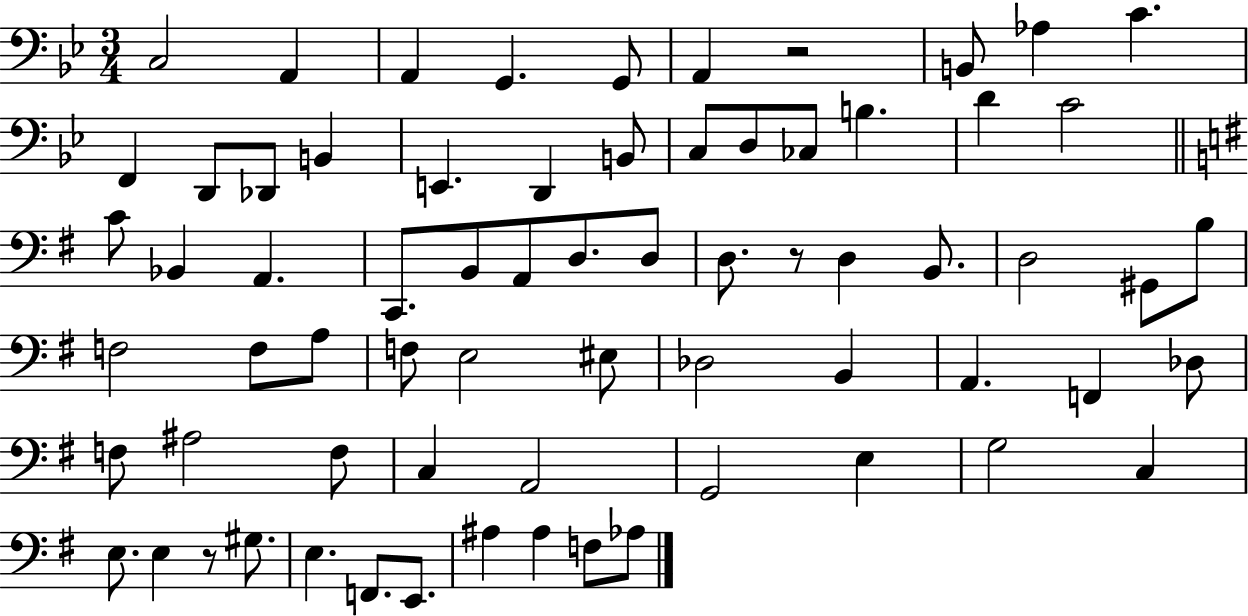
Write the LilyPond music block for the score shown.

{
  \clef bass
  \numericTimeSignature
  \time 3/4
  \key bes \major
  c2 a,4 | a,4 g,4. g,8 | a,4 r2 | b,8 aes4 c'4. | \break f,4 d,8 des,8 b,4 | e,4. d,4 b,8 | c8 d8 ces8 b4. | d'4 c'2 | \break \bar "||" \break \key g \major c'8 bes,4 a,4. | c,8. b,8 a,8 d8. d8 | d8. r8 d4 b,8. | d2 gis,8 b8 | \break f2 f8 a8 | f8 e2 eis8 | des2 b,4 | a,4. f,4 des8 | \break f8 ais2 f8 | c4 a,2 | g,2 e4 | g2 c4 | \break e8. e4 r8 gis8. | e4. f,8. e,8. | ais4 ais4 f8 aes8 | \bar "|."
}